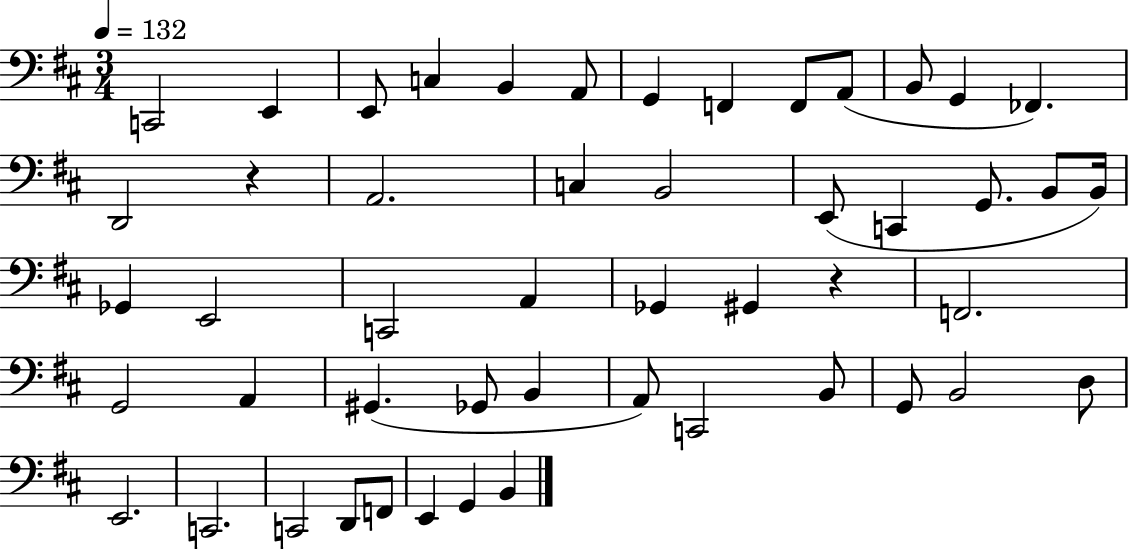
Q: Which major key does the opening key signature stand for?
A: D major